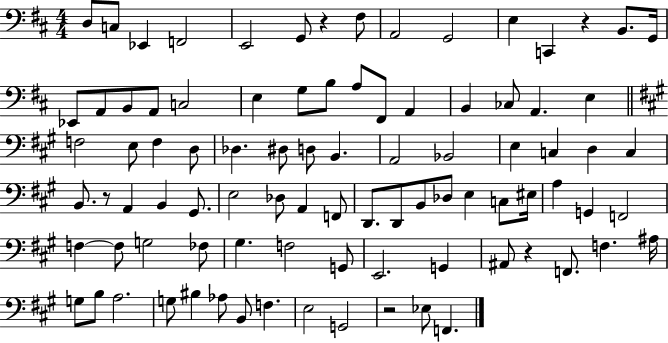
X:1
T:
M:4/4
L:1/8
K:D clef=bass
D, =C, _E,,2 =F,,4 | E,,4 G,, z2 F, | A,,4 G,,4 | E,2 =C,,2 z2 B,,3/2 G,,/2 |
_E,, A,, B,, A,, =C,4 | E,2 G, B, A, F,, A,,2 | B,,2 _C, A,,3 E,2 ||
K:A clef=bass
=F,4 E, =F,2 D, | _D,3 ^D, =D, B,,3 | A,,4 _B,,4 | E,2 =C,2 D,2 =C,2 |
B,,3/2 z A,,2 B,,2 G,,3/2 | E,4 _D, A,,2 =F,, | D,,3/2 D,, B,, _D, E,2 =C, ^E,/2 | A,2 =G,,2 =F,,4 |
=F,2- =F, =G,4 _F, | G,3 =F,4 =G,, | E,,6 =G,,2 | ^A,, z2 =F,,3/2 =F,3 ^A,/2 |
=G, B, A,6 | =G, ^B,2 _A, =B,, =F,3 | E,4 =G,,4 | z4 _E, =F,,3 |]